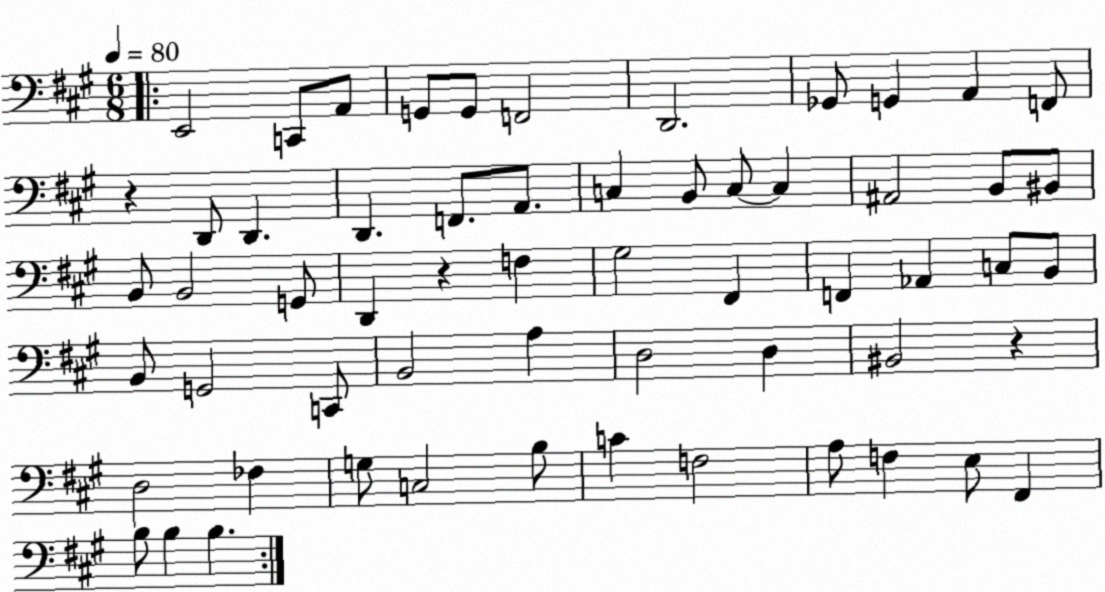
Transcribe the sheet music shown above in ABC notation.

X:1
T:
M:6/8
L:1/8
Q:1/4=80
K:A clef=bass
|: E,,4 =C,, A,, | =G,, =G,, =F,,4 | D,,6 | _G,, =G,,2 A,,2 =F,, |
z2 D,, D,,3 | D,,3 =F,,3/2 A,,3/2 | =C,2 B,, =C,- =C,2 | ^A,,4 B,, ^B,, |
B,, B,,4 =G,, | D,,2 z2 =F,2 | G,4 F,,2 | =F,,2 _A,,2 =C, B,, |
B,, =G,,4 =C,, | B,,4 A,2 | D,4 D,2 | ^B,,4 z2 |
D,4 _F,2 | =G, =C,4 B, | =C2 =F,4 | A, =F,2 E, ^F,,2 |
B, B,2 B,3 :|